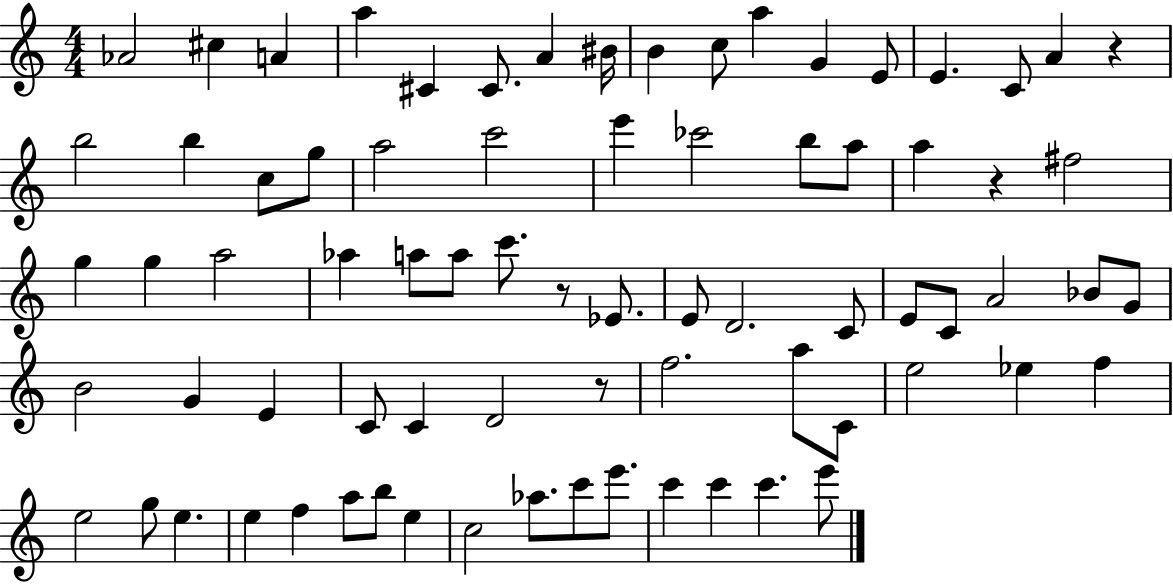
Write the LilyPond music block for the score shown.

{
  \clef treble
  \numericTimeSignature
  \time 4/4
  \key c \major
  aes'2 cis''4 a'4 | a''4 cis'4 cis'8. a'4 bis'16 | b'4 c''8 a''4 g'4 e'8 | e'4. c'8 a'4 r4 | \break b''2 b''4 c''8 g''8 | a''2 c'''2 | e'''4 ces'''2 b''8 a''8 | a''4 r4 fis''2 | \break g''4 g''4 a''2 | aes''4 a''8 a''8 c'''8. r8 ees'8. | e'8 d'2. c'8 | e'8 c'8 a'2 bes'8 g'8 | \break b'2 g'4 e'4 | c'8 c'4 d'2 r8 | f''2. a''8 c'8 | e''2 ees''4 f''4 | \break e''2 g''8 e''4. | e''4 f''4 a''8 b''8 e''4 | c''2 aes''8. c'''8 e'''8. | c'''4 c'''4 c'''4. e'''8 | \break \bar "|."
}